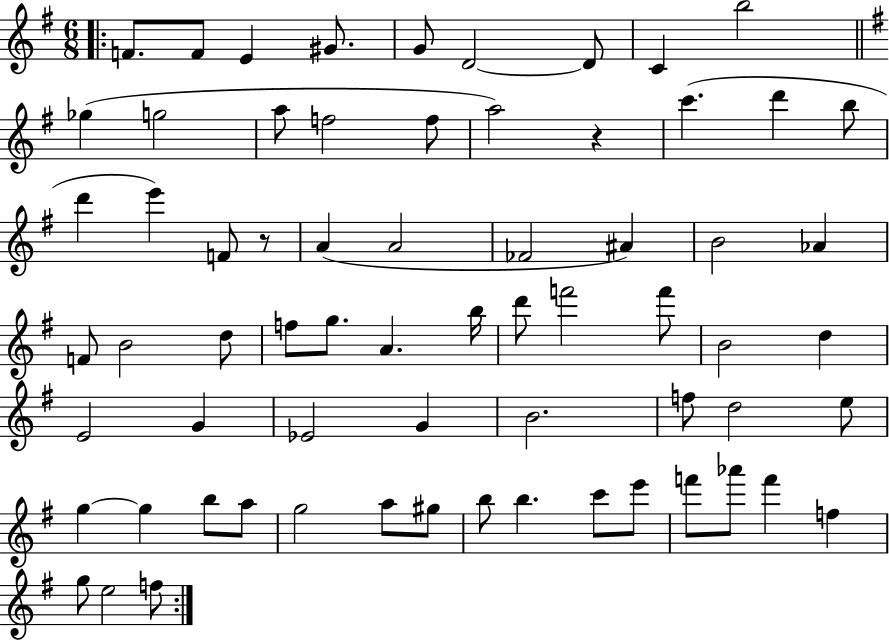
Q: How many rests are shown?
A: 2